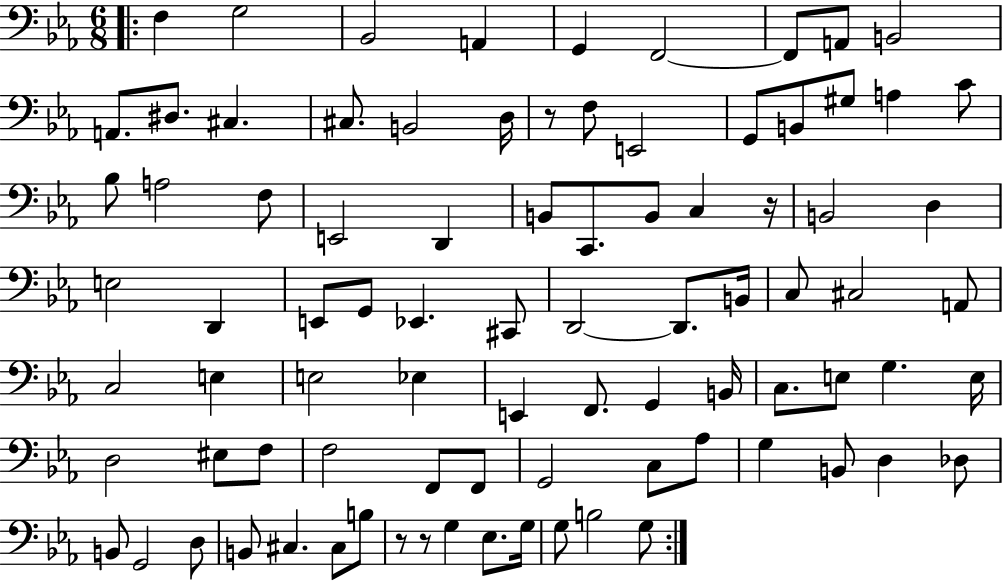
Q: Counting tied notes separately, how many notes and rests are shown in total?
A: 87